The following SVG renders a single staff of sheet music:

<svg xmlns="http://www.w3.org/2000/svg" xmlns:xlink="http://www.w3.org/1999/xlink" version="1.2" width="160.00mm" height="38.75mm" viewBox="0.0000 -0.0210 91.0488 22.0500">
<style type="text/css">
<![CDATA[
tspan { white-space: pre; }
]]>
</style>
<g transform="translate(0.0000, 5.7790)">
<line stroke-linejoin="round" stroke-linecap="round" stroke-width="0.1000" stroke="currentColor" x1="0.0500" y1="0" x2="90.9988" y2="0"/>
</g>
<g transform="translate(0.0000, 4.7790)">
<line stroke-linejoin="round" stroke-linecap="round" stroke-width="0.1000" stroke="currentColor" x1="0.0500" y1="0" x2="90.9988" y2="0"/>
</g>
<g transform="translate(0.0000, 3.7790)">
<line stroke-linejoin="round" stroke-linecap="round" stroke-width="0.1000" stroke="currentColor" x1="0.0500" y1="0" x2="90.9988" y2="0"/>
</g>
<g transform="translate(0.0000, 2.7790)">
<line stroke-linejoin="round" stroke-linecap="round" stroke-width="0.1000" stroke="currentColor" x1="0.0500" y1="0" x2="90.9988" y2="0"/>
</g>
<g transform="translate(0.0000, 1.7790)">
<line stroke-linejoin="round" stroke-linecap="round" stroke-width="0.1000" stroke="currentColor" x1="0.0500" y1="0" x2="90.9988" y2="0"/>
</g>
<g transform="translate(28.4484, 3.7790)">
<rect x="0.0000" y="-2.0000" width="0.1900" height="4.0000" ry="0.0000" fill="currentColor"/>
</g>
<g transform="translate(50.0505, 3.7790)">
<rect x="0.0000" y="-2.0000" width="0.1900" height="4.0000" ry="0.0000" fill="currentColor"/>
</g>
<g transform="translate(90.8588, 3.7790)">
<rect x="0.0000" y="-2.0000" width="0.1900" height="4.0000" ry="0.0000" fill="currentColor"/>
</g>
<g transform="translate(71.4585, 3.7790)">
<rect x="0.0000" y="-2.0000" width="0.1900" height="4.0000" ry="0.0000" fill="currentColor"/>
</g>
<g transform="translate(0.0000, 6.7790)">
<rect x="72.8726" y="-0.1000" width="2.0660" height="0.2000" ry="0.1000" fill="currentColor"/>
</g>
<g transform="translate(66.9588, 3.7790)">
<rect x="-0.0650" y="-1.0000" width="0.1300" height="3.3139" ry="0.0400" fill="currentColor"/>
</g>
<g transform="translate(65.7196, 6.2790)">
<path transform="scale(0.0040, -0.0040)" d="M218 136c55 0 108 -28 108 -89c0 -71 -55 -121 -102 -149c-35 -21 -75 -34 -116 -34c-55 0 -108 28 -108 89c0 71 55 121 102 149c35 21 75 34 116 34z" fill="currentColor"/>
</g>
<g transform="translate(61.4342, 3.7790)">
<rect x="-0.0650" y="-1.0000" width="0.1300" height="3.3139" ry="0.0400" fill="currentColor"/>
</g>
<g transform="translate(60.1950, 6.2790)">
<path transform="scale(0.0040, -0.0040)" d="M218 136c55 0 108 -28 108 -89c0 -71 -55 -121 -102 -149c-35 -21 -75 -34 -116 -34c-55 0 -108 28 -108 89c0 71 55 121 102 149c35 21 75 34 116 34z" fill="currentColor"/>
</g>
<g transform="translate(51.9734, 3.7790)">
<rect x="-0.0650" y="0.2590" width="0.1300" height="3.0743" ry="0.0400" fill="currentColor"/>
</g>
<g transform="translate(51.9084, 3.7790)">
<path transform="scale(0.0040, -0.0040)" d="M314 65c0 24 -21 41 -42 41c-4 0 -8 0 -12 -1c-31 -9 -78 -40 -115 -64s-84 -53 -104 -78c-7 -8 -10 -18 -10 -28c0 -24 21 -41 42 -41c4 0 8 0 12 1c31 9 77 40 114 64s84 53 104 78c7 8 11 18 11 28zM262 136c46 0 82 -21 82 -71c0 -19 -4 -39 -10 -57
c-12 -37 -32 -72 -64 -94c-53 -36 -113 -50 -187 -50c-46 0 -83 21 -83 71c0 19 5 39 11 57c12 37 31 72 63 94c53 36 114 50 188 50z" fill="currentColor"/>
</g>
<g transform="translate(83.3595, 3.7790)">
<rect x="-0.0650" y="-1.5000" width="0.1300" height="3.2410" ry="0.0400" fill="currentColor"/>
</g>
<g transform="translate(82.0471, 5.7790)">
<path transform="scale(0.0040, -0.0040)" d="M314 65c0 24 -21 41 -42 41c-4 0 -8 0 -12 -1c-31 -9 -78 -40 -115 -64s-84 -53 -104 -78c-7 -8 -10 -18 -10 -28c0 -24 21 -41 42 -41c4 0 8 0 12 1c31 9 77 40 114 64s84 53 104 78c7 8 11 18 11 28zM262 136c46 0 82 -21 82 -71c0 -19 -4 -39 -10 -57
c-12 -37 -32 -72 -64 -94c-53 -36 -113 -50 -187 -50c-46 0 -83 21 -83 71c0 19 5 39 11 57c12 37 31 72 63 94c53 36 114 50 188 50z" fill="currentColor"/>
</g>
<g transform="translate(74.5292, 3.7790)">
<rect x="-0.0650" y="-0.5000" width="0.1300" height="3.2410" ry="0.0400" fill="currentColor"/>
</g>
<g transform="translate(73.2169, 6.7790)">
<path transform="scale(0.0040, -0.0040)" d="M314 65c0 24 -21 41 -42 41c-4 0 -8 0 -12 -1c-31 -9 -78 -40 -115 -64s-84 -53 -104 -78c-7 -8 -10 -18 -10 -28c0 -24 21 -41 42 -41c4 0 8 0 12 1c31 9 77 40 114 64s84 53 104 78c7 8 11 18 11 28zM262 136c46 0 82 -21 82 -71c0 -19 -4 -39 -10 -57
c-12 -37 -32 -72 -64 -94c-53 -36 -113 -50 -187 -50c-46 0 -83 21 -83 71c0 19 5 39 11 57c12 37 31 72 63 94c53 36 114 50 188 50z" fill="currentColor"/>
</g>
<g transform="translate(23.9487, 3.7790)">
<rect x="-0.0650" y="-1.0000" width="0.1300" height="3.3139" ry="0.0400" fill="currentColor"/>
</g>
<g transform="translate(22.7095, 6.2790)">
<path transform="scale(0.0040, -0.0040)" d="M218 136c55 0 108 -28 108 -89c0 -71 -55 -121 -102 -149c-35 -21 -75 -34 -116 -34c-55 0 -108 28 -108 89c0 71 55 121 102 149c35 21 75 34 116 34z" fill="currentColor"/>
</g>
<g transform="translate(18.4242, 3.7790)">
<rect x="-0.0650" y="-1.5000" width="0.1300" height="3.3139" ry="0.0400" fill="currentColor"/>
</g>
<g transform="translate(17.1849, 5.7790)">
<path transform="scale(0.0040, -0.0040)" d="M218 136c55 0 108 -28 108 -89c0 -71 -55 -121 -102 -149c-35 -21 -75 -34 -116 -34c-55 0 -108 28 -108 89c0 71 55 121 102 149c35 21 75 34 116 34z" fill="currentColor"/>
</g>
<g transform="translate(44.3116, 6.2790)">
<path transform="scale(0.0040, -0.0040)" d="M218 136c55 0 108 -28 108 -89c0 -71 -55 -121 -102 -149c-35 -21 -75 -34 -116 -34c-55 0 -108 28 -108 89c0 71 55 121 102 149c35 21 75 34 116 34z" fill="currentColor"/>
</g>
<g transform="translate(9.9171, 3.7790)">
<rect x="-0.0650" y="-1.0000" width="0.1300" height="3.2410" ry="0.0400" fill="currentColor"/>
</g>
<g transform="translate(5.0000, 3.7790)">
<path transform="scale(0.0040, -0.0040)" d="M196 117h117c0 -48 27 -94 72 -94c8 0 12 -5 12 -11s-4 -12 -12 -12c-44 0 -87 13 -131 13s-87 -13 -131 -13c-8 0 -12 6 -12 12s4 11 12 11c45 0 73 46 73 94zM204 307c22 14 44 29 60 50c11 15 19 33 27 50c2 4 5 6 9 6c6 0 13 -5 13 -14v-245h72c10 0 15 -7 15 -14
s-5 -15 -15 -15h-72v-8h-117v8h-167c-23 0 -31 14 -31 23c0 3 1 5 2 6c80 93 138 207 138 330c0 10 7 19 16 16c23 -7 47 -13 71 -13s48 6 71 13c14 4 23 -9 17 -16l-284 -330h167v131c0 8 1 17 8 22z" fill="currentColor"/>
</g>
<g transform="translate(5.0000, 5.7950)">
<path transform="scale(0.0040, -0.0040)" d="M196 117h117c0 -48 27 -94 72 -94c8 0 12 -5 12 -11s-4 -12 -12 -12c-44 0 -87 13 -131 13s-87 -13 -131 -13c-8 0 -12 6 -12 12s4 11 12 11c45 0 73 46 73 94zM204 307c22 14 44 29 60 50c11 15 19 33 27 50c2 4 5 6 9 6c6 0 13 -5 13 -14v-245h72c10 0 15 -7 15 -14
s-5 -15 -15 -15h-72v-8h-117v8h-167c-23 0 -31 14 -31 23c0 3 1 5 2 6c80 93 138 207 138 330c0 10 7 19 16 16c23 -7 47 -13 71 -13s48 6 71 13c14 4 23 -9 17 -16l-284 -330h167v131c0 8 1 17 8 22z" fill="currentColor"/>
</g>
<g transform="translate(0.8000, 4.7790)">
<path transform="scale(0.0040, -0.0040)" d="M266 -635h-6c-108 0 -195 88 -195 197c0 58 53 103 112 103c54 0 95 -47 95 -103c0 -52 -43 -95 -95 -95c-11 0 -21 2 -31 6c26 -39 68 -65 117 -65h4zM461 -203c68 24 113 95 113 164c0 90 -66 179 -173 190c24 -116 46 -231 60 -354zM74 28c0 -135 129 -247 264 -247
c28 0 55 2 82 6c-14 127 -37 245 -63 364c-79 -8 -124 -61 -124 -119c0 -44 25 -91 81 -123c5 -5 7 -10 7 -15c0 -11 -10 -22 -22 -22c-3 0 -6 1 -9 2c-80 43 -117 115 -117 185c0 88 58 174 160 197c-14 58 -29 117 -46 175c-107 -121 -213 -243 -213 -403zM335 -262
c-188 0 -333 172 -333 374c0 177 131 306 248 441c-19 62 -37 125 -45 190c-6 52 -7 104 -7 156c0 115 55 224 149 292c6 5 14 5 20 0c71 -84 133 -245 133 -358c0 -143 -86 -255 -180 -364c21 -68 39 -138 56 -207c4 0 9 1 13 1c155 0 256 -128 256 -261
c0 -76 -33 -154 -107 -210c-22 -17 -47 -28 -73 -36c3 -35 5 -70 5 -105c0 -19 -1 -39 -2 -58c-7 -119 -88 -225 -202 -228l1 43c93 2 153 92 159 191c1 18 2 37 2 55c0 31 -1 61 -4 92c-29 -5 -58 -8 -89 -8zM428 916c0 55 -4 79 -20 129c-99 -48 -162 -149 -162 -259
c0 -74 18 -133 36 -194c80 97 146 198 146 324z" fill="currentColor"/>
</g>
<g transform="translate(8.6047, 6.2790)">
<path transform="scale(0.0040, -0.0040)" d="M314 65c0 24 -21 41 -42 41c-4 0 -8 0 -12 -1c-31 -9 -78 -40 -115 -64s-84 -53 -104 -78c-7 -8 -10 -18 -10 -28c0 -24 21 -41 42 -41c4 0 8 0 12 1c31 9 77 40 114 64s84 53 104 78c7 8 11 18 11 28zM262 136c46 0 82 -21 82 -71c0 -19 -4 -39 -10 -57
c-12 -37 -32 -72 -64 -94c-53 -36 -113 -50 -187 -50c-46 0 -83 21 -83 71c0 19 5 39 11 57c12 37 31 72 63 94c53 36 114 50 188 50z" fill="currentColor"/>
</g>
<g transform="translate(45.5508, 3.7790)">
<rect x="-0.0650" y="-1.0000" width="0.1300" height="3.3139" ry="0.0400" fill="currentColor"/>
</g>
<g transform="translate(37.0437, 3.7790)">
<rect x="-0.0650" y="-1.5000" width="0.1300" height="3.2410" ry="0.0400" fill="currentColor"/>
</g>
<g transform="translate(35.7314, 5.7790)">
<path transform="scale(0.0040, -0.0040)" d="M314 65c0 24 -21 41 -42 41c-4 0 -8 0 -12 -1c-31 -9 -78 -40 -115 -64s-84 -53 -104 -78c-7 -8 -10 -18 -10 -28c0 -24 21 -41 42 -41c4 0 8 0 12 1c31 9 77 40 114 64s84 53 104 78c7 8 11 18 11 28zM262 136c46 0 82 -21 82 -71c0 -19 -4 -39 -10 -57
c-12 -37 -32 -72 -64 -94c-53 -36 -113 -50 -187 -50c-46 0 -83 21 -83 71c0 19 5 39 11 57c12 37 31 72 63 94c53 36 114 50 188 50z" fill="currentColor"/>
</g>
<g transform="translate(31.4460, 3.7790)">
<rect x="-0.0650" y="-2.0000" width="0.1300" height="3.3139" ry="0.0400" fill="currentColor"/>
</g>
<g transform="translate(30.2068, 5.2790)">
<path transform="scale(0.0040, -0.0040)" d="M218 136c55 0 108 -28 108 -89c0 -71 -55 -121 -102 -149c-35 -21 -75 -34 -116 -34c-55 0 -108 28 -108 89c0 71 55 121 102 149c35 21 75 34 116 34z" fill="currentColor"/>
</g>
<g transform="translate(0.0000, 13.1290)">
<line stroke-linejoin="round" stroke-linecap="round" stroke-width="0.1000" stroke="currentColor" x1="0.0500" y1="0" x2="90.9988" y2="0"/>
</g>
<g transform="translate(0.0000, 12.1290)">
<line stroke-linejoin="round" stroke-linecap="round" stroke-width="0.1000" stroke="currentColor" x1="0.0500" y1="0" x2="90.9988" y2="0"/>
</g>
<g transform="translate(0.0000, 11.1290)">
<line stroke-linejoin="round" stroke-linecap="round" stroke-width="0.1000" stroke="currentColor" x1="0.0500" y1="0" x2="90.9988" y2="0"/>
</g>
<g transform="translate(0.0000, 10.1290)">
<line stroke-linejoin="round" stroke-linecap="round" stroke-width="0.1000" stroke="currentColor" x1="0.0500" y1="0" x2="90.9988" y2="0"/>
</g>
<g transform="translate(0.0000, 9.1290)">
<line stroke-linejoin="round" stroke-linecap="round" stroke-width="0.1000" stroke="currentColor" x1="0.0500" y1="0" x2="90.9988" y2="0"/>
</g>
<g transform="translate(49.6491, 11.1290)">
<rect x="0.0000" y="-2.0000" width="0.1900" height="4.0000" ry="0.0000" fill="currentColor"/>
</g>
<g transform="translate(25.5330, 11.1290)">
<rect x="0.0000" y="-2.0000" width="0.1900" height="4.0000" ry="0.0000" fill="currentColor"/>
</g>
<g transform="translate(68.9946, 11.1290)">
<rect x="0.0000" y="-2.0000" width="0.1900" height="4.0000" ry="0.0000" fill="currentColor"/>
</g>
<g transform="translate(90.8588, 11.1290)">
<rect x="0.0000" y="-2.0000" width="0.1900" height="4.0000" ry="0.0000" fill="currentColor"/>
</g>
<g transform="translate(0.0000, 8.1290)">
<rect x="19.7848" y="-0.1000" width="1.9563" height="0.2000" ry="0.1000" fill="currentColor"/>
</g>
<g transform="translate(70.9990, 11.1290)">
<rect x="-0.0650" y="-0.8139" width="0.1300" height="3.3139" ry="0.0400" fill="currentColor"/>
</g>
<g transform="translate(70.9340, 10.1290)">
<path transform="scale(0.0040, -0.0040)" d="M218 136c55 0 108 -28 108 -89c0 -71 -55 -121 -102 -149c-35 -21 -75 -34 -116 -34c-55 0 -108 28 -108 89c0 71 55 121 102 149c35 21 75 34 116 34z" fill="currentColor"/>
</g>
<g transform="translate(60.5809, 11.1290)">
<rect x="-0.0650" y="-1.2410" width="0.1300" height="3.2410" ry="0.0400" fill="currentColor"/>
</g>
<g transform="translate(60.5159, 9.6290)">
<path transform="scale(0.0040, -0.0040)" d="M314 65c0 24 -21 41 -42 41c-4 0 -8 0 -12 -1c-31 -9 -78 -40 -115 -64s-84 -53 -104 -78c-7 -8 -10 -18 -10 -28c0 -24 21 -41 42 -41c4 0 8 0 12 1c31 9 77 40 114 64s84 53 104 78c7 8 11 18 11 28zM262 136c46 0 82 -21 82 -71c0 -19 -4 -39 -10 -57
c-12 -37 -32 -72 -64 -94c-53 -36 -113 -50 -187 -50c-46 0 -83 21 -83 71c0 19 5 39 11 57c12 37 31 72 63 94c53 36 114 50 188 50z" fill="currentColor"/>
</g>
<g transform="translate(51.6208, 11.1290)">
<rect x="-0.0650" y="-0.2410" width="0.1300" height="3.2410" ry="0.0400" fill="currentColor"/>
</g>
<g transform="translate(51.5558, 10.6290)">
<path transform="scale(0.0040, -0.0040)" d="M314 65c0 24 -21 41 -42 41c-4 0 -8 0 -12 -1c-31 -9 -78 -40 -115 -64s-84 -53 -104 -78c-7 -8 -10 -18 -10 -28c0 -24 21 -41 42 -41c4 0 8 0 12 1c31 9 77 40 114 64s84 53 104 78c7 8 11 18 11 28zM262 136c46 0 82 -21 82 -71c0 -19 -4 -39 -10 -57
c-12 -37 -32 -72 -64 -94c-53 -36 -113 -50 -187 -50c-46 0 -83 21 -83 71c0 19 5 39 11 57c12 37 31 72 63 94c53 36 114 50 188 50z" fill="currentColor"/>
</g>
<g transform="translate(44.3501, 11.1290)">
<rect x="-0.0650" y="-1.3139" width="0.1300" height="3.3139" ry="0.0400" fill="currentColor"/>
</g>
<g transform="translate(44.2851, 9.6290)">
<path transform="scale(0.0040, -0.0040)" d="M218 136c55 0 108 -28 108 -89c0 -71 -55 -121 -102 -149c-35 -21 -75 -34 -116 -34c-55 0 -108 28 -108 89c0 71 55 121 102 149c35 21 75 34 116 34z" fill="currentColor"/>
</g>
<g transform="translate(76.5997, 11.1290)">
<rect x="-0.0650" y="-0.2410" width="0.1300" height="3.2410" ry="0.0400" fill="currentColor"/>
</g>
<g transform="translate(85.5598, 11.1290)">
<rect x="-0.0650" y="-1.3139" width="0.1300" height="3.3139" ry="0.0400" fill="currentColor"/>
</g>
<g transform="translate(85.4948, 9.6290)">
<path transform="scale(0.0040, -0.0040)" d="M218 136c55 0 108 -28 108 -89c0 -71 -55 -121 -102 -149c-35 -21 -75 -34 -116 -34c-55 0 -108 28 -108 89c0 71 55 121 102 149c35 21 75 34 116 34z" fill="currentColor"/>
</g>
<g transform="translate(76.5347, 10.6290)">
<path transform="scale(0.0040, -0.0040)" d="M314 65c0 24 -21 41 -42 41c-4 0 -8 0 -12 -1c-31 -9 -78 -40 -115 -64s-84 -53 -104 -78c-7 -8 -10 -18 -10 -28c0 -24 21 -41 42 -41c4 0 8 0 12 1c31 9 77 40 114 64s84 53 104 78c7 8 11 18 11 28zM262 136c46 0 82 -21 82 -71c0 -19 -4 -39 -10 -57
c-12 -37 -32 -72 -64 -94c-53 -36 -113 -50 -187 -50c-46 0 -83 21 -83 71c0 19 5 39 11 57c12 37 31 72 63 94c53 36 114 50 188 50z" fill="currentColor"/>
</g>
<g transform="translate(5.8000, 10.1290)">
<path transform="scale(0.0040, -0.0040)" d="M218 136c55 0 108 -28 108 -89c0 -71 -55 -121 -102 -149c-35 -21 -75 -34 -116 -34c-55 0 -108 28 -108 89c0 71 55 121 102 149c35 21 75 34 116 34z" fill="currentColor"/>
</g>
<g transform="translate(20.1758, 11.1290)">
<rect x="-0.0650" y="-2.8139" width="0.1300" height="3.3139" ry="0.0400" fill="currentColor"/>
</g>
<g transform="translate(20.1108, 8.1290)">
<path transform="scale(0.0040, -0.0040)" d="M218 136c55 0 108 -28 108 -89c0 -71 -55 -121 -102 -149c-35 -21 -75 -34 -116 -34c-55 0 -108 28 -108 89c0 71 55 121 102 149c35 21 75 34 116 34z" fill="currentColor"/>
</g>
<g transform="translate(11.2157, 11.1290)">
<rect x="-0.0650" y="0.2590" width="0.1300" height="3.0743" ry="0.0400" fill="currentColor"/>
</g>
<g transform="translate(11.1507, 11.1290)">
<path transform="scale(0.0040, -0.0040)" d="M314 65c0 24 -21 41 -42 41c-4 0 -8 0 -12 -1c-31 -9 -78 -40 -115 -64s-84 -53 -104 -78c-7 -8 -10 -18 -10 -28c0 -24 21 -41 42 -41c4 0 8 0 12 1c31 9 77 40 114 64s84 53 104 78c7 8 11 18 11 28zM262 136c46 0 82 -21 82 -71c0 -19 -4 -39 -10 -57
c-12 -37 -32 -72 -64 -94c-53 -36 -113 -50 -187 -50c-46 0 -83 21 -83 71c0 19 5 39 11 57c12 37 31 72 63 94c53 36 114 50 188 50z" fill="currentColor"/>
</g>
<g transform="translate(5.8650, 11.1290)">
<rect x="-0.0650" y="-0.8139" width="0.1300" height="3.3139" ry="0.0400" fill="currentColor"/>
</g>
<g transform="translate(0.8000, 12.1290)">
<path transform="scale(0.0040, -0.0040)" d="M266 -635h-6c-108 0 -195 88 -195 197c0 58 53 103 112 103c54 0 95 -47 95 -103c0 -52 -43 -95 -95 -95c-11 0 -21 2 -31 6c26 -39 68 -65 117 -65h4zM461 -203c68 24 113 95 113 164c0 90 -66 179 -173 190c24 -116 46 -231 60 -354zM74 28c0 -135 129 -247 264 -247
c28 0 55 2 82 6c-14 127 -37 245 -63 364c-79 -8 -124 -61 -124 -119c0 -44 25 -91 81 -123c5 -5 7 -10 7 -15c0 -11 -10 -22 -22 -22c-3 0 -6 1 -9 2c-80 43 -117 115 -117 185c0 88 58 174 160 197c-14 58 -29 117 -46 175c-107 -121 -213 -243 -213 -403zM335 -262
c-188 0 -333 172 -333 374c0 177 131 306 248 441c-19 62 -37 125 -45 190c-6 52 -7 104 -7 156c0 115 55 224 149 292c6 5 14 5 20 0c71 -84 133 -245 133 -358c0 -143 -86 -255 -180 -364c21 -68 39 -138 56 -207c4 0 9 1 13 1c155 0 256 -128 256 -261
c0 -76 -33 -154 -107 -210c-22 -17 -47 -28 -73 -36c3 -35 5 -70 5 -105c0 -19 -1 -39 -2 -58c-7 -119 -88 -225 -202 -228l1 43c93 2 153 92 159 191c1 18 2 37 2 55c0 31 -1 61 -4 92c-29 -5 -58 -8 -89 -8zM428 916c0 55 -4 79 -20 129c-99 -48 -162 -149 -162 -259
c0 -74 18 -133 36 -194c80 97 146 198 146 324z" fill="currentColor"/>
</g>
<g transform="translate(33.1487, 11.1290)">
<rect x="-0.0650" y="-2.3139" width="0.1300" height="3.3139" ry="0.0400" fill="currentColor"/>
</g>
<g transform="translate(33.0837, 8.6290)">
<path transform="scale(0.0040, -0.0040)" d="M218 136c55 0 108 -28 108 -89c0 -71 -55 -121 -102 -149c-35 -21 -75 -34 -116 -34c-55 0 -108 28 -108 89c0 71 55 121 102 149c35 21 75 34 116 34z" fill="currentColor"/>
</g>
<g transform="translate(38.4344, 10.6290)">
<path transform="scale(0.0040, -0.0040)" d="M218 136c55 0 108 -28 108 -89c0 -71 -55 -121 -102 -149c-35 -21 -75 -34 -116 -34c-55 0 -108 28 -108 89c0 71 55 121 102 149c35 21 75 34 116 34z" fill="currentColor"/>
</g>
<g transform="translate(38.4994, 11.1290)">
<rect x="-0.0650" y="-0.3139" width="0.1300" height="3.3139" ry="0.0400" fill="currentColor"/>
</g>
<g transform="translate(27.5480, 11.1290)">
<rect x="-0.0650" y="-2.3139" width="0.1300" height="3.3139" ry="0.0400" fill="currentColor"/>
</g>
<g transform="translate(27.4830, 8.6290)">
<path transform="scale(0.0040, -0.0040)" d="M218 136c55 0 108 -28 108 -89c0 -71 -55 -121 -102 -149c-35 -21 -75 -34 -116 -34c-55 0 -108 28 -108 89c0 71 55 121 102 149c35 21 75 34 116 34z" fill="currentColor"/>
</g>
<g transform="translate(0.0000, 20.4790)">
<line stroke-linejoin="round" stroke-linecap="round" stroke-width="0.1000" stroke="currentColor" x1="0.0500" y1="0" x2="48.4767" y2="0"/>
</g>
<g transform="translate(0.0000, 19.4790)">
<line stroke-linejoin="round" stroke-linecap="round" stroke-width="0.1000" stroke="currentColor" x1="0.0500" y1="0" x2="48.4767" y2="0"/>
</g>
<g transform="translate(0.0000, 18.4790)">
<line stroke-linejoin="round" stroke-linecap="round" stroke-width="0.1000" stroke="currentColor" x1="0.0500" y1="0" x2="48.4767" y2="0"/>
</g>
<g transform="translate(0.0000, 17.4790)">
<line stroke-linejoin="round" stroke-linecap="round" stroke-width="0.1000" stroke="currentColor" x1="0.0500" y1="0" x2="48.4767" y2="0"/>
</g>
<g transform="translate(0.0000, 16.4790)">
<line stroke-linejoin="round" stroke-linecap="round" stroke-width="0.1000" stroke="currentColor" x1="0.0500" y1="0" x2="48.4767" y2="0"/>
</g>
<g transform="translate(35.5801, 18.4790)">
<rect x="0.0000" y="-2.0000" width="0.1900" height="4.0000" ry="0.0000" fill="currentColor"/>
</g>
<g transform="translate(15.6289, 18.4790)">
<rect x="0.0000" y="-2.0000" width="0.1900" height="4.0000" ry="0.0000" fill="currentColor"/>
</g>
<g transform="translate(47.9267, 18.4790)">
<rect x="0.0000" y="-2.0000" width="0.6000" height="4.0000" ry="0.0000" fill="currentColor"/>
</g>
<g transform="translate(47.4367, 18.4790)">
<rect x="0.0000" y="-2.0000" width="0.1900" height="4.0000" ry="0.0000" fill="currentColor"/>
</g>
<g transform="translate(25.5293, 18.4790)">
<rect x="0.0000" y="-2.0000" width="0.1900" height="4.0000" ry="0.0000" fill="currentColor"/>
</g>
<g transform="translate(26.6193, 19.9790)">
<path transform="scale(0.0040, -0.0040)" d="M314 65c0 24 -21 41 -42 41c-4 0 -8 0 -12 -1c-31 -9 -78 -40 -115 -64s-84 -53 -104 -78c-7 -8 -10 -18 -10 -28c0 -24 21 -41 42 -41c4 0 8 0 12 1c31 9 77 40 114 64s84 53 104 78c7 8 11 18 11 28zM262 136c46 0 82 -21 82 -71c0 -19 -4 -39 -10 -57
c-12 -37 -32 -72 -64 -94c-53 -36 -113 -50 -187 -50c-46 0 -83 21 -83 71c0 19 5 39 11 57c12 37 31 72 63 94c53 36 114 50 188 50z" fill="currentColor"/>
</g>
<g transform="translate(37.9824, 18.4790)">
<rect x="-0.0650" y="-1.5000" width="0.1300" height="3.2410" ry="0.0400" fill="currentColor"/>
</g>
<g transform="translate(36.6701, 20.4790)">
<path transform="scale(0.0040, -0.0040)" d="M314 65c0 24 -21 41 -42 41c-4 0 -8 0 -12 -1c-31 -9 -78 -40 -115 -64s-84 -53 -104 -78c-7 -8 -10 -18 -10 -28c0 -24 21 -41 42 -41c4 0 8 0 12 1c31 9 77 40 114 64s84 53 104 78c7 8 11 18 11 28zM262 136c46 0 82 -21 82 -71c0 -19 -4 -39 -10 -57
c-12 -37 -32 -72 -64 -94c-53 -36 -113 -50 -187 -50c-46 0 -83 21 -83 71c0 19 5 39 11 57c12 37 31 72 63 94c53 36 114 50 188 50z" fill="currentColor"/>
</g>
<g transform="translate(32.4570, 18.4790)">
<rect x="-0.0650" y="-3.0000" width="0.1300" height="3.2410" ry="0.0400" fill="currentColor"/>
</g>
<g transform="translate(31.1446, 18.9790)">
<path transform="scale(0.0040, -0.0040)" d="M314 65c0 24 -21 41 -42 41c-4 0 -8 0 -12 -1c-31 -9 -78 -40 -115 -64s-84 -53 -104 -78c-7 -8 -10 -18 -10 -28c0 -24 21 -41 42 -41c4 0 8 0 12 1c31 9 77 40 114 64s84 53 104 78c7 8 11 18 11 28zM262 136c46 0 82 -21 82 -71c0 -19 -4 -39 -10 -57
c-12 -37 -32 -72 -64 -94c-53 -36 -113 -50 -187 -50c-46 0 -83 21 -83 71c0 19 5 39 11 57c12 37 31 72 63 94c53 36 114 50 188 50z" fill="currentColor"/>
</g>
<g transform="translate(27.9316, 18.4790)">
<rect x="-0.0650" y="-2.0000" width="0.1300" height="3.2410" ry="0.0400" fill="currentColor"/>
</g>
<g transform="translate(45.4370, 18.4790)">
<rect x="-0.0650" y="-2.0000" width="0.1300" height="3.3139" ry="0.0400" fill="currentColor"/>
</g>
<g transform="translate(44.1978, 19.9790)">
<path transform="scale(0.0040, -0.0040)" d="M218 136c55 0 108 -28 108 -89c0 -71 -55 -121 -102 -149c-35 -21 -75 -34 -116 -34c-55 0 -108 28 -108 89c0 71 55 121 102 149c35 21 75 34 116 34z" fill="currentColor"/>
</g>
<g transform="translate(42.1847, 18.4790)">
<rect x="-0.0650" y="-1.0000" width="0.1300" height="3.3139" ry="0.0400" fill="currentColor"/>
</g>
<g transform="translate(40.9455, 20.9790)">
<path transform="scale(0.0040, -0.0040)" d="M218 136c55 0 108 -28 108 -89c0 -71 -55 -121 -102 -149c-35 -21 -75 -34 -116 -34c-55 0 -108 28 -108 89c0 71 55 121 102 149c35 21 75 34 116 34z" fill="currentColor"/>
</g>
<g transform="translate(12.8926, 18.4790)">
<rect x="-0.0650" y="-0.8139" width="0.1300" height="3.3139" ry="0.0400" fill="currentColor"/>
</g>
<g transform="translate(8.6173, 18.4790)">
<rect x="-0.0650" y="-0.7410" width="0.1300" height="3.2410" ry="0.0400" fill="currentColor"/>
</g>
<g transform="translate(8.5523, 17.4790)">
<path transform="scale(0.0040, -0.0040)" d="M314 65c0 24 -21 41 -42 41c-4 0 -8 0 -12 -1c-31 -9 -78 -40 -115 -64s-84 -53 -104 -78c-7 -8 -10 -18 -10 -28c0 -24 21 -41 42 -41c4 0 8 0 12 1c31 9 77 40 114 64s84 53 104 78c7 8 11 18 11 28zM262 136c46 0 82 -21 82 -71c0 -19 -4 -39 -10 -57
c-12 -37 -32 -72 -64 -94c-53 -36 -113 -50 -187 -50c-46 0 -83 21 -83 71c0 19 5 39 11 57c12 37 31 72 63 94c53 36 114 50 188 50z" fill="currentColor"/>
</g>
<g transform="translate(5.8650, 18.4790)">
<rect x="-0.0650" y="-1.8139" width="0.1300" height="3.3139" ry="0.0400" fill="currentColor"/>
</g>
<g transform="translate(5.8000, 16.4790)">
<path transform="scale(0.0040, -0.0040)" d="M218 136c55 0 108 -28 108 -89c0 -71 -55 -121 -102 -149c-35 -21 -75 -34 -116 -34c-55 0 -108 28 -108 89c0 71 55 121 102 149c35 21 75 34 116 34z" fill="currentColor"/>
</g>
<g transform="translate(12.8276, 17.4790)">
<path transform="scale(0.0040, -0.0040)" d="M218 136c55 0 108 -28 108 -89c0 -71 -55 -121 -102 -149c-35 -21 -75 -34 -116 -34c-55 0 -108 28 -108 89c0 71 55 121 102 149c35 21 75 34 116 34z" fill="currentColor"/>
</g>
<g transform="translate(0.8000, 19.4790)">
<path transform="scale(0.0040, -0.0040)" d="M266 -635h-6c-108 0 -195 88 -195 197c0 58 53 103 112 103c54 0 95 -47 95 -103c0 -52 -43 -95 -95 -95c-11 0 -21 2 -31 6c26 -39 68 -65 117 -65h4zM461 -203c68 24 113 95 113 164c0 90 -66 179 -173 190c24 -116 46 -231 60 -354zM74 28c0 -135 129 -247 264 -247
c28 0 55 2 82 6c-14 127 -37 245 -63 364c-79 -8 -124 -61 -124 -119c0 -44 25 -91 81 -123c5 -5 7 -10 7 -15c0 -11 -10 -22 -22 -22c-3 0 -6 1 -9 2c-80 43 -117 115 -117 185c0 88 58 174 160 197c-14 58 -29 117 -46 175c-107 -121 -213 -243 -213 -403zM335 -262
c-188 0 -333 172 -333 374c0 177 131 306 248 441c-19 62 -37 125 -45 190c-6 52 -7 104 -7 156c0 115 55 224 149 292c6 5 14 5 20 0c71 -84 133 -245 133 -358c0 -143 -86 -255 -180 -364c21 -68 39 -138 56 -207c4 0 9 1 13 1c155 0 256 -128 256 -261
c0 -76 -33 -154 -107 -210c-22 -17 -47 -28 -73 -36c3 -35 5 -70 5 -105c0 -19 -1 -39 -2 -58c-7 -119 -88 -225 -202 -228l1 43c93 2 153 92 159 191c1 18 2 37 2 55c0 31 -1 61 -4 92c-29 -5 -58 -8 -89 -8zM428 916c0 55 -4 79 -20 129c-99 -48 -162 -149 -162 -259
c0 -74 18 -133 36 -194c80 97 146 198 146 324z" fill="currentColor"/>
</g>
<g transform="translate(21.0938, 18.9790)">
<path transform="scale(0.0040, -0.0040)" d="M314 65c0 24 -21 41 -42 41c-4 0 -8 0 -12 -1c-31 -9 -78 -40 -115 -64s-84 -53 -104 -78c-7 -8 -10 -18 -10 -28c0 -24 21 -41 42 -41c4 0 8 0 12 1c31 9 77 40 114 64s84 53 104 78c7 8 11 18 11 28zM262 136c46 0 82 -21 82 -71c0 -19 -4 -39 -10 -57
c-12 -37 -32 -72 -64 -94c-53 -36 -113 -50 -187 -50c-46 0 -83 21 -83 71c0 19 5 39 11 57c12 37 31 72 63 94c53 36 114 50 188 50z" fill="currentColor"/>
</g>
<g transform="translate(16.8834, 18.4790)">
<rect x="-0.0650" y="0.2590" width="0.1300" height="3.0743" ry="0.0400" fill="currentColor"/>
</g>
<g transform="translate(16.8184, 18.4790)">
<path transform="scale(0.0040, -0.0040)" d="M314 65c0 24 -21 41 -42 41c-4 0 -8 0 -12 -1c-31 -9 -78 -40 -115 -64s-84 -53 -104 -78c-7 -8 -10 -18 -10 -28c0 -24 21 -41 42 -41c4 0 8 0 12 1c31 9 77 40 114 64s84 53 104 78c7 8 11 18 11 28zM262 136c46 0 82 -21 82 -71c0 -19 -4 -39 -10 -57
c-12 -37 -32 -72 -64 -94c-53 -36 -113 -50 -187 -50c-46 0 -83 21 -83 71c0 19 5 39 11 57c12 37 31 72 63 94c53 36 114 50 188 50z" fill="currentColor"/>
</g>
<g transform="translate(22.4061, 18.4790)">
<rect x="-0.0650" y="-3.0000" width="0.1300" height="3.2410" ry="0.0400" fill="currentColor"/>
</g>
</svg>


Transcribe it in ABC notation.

X:1
T:
M:4/4
L:1/8
K:C
D4 E2 D2 | F2 E4 D2 | B4 D2 D2 | C4 E4 |
d2 B4 a2 | g2 g2 c2 e2 | c4 e4 | d2 c4 e2 |
f2 d4 d2 | B4 A4 | F4 A4 | E4 D2 F2 |]